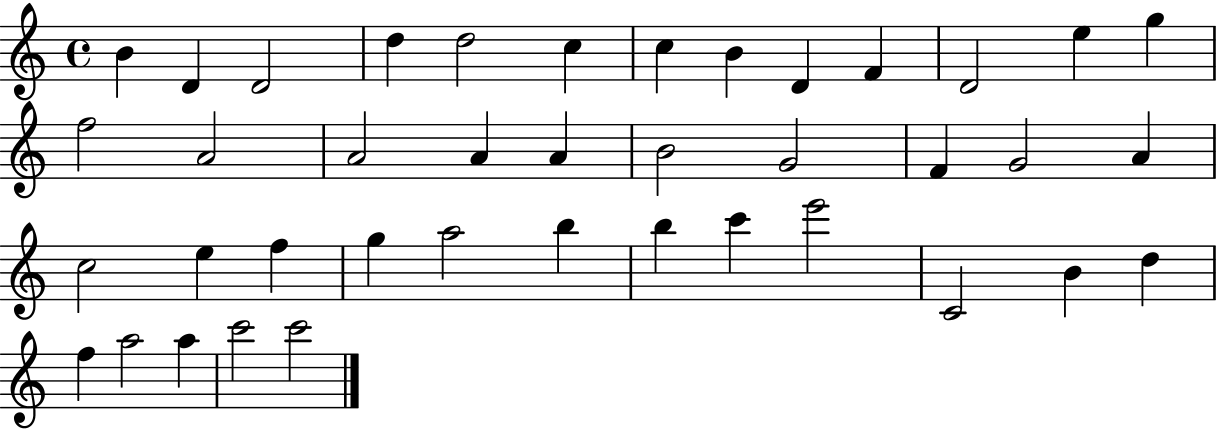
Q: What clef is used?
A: treble